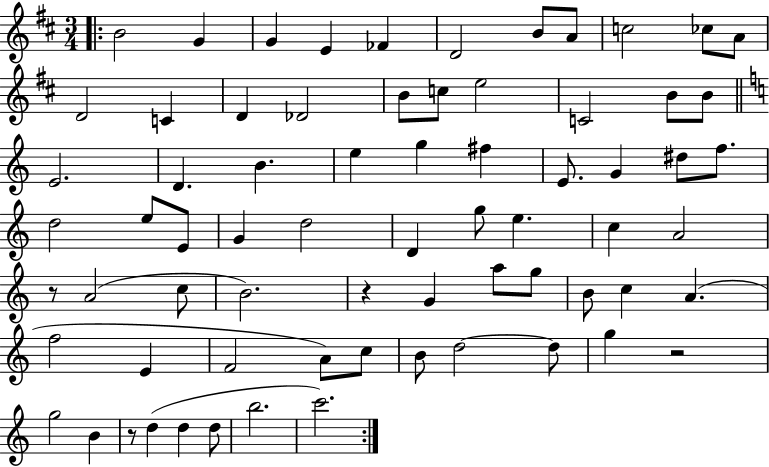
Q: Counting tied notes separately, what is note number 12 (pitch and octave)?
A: D4